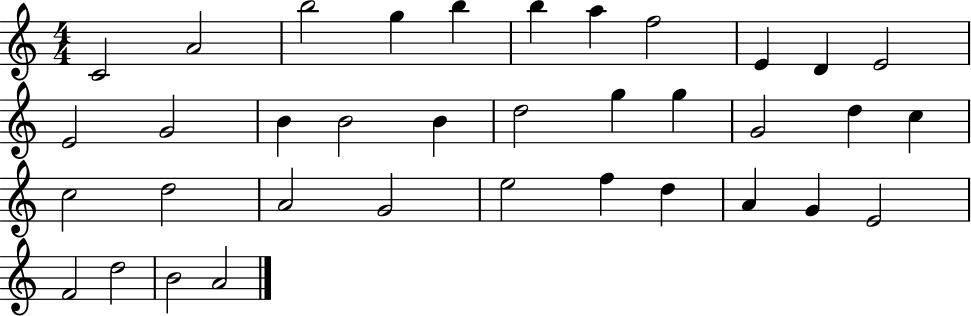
{
  \clef treble
  \numericTimeSignature
  \time 4/4
  \key c \major
  c'2 a'2 | b''2 g''4 b''4 | b''4 a''4 f''2 | e'4 d'4 e'2 | \break e'2 g'2 | b'4 b'2 b'4 | d''2 g''4 g''4 | g'2 d''4 c''4 | \break c''2 d''2 | a'2 g'2 | e''2 f''4 d''4 | a'4 g'4 e'2 | \break f'2 d''2 | b'2 a'2 | \bar "|."
}